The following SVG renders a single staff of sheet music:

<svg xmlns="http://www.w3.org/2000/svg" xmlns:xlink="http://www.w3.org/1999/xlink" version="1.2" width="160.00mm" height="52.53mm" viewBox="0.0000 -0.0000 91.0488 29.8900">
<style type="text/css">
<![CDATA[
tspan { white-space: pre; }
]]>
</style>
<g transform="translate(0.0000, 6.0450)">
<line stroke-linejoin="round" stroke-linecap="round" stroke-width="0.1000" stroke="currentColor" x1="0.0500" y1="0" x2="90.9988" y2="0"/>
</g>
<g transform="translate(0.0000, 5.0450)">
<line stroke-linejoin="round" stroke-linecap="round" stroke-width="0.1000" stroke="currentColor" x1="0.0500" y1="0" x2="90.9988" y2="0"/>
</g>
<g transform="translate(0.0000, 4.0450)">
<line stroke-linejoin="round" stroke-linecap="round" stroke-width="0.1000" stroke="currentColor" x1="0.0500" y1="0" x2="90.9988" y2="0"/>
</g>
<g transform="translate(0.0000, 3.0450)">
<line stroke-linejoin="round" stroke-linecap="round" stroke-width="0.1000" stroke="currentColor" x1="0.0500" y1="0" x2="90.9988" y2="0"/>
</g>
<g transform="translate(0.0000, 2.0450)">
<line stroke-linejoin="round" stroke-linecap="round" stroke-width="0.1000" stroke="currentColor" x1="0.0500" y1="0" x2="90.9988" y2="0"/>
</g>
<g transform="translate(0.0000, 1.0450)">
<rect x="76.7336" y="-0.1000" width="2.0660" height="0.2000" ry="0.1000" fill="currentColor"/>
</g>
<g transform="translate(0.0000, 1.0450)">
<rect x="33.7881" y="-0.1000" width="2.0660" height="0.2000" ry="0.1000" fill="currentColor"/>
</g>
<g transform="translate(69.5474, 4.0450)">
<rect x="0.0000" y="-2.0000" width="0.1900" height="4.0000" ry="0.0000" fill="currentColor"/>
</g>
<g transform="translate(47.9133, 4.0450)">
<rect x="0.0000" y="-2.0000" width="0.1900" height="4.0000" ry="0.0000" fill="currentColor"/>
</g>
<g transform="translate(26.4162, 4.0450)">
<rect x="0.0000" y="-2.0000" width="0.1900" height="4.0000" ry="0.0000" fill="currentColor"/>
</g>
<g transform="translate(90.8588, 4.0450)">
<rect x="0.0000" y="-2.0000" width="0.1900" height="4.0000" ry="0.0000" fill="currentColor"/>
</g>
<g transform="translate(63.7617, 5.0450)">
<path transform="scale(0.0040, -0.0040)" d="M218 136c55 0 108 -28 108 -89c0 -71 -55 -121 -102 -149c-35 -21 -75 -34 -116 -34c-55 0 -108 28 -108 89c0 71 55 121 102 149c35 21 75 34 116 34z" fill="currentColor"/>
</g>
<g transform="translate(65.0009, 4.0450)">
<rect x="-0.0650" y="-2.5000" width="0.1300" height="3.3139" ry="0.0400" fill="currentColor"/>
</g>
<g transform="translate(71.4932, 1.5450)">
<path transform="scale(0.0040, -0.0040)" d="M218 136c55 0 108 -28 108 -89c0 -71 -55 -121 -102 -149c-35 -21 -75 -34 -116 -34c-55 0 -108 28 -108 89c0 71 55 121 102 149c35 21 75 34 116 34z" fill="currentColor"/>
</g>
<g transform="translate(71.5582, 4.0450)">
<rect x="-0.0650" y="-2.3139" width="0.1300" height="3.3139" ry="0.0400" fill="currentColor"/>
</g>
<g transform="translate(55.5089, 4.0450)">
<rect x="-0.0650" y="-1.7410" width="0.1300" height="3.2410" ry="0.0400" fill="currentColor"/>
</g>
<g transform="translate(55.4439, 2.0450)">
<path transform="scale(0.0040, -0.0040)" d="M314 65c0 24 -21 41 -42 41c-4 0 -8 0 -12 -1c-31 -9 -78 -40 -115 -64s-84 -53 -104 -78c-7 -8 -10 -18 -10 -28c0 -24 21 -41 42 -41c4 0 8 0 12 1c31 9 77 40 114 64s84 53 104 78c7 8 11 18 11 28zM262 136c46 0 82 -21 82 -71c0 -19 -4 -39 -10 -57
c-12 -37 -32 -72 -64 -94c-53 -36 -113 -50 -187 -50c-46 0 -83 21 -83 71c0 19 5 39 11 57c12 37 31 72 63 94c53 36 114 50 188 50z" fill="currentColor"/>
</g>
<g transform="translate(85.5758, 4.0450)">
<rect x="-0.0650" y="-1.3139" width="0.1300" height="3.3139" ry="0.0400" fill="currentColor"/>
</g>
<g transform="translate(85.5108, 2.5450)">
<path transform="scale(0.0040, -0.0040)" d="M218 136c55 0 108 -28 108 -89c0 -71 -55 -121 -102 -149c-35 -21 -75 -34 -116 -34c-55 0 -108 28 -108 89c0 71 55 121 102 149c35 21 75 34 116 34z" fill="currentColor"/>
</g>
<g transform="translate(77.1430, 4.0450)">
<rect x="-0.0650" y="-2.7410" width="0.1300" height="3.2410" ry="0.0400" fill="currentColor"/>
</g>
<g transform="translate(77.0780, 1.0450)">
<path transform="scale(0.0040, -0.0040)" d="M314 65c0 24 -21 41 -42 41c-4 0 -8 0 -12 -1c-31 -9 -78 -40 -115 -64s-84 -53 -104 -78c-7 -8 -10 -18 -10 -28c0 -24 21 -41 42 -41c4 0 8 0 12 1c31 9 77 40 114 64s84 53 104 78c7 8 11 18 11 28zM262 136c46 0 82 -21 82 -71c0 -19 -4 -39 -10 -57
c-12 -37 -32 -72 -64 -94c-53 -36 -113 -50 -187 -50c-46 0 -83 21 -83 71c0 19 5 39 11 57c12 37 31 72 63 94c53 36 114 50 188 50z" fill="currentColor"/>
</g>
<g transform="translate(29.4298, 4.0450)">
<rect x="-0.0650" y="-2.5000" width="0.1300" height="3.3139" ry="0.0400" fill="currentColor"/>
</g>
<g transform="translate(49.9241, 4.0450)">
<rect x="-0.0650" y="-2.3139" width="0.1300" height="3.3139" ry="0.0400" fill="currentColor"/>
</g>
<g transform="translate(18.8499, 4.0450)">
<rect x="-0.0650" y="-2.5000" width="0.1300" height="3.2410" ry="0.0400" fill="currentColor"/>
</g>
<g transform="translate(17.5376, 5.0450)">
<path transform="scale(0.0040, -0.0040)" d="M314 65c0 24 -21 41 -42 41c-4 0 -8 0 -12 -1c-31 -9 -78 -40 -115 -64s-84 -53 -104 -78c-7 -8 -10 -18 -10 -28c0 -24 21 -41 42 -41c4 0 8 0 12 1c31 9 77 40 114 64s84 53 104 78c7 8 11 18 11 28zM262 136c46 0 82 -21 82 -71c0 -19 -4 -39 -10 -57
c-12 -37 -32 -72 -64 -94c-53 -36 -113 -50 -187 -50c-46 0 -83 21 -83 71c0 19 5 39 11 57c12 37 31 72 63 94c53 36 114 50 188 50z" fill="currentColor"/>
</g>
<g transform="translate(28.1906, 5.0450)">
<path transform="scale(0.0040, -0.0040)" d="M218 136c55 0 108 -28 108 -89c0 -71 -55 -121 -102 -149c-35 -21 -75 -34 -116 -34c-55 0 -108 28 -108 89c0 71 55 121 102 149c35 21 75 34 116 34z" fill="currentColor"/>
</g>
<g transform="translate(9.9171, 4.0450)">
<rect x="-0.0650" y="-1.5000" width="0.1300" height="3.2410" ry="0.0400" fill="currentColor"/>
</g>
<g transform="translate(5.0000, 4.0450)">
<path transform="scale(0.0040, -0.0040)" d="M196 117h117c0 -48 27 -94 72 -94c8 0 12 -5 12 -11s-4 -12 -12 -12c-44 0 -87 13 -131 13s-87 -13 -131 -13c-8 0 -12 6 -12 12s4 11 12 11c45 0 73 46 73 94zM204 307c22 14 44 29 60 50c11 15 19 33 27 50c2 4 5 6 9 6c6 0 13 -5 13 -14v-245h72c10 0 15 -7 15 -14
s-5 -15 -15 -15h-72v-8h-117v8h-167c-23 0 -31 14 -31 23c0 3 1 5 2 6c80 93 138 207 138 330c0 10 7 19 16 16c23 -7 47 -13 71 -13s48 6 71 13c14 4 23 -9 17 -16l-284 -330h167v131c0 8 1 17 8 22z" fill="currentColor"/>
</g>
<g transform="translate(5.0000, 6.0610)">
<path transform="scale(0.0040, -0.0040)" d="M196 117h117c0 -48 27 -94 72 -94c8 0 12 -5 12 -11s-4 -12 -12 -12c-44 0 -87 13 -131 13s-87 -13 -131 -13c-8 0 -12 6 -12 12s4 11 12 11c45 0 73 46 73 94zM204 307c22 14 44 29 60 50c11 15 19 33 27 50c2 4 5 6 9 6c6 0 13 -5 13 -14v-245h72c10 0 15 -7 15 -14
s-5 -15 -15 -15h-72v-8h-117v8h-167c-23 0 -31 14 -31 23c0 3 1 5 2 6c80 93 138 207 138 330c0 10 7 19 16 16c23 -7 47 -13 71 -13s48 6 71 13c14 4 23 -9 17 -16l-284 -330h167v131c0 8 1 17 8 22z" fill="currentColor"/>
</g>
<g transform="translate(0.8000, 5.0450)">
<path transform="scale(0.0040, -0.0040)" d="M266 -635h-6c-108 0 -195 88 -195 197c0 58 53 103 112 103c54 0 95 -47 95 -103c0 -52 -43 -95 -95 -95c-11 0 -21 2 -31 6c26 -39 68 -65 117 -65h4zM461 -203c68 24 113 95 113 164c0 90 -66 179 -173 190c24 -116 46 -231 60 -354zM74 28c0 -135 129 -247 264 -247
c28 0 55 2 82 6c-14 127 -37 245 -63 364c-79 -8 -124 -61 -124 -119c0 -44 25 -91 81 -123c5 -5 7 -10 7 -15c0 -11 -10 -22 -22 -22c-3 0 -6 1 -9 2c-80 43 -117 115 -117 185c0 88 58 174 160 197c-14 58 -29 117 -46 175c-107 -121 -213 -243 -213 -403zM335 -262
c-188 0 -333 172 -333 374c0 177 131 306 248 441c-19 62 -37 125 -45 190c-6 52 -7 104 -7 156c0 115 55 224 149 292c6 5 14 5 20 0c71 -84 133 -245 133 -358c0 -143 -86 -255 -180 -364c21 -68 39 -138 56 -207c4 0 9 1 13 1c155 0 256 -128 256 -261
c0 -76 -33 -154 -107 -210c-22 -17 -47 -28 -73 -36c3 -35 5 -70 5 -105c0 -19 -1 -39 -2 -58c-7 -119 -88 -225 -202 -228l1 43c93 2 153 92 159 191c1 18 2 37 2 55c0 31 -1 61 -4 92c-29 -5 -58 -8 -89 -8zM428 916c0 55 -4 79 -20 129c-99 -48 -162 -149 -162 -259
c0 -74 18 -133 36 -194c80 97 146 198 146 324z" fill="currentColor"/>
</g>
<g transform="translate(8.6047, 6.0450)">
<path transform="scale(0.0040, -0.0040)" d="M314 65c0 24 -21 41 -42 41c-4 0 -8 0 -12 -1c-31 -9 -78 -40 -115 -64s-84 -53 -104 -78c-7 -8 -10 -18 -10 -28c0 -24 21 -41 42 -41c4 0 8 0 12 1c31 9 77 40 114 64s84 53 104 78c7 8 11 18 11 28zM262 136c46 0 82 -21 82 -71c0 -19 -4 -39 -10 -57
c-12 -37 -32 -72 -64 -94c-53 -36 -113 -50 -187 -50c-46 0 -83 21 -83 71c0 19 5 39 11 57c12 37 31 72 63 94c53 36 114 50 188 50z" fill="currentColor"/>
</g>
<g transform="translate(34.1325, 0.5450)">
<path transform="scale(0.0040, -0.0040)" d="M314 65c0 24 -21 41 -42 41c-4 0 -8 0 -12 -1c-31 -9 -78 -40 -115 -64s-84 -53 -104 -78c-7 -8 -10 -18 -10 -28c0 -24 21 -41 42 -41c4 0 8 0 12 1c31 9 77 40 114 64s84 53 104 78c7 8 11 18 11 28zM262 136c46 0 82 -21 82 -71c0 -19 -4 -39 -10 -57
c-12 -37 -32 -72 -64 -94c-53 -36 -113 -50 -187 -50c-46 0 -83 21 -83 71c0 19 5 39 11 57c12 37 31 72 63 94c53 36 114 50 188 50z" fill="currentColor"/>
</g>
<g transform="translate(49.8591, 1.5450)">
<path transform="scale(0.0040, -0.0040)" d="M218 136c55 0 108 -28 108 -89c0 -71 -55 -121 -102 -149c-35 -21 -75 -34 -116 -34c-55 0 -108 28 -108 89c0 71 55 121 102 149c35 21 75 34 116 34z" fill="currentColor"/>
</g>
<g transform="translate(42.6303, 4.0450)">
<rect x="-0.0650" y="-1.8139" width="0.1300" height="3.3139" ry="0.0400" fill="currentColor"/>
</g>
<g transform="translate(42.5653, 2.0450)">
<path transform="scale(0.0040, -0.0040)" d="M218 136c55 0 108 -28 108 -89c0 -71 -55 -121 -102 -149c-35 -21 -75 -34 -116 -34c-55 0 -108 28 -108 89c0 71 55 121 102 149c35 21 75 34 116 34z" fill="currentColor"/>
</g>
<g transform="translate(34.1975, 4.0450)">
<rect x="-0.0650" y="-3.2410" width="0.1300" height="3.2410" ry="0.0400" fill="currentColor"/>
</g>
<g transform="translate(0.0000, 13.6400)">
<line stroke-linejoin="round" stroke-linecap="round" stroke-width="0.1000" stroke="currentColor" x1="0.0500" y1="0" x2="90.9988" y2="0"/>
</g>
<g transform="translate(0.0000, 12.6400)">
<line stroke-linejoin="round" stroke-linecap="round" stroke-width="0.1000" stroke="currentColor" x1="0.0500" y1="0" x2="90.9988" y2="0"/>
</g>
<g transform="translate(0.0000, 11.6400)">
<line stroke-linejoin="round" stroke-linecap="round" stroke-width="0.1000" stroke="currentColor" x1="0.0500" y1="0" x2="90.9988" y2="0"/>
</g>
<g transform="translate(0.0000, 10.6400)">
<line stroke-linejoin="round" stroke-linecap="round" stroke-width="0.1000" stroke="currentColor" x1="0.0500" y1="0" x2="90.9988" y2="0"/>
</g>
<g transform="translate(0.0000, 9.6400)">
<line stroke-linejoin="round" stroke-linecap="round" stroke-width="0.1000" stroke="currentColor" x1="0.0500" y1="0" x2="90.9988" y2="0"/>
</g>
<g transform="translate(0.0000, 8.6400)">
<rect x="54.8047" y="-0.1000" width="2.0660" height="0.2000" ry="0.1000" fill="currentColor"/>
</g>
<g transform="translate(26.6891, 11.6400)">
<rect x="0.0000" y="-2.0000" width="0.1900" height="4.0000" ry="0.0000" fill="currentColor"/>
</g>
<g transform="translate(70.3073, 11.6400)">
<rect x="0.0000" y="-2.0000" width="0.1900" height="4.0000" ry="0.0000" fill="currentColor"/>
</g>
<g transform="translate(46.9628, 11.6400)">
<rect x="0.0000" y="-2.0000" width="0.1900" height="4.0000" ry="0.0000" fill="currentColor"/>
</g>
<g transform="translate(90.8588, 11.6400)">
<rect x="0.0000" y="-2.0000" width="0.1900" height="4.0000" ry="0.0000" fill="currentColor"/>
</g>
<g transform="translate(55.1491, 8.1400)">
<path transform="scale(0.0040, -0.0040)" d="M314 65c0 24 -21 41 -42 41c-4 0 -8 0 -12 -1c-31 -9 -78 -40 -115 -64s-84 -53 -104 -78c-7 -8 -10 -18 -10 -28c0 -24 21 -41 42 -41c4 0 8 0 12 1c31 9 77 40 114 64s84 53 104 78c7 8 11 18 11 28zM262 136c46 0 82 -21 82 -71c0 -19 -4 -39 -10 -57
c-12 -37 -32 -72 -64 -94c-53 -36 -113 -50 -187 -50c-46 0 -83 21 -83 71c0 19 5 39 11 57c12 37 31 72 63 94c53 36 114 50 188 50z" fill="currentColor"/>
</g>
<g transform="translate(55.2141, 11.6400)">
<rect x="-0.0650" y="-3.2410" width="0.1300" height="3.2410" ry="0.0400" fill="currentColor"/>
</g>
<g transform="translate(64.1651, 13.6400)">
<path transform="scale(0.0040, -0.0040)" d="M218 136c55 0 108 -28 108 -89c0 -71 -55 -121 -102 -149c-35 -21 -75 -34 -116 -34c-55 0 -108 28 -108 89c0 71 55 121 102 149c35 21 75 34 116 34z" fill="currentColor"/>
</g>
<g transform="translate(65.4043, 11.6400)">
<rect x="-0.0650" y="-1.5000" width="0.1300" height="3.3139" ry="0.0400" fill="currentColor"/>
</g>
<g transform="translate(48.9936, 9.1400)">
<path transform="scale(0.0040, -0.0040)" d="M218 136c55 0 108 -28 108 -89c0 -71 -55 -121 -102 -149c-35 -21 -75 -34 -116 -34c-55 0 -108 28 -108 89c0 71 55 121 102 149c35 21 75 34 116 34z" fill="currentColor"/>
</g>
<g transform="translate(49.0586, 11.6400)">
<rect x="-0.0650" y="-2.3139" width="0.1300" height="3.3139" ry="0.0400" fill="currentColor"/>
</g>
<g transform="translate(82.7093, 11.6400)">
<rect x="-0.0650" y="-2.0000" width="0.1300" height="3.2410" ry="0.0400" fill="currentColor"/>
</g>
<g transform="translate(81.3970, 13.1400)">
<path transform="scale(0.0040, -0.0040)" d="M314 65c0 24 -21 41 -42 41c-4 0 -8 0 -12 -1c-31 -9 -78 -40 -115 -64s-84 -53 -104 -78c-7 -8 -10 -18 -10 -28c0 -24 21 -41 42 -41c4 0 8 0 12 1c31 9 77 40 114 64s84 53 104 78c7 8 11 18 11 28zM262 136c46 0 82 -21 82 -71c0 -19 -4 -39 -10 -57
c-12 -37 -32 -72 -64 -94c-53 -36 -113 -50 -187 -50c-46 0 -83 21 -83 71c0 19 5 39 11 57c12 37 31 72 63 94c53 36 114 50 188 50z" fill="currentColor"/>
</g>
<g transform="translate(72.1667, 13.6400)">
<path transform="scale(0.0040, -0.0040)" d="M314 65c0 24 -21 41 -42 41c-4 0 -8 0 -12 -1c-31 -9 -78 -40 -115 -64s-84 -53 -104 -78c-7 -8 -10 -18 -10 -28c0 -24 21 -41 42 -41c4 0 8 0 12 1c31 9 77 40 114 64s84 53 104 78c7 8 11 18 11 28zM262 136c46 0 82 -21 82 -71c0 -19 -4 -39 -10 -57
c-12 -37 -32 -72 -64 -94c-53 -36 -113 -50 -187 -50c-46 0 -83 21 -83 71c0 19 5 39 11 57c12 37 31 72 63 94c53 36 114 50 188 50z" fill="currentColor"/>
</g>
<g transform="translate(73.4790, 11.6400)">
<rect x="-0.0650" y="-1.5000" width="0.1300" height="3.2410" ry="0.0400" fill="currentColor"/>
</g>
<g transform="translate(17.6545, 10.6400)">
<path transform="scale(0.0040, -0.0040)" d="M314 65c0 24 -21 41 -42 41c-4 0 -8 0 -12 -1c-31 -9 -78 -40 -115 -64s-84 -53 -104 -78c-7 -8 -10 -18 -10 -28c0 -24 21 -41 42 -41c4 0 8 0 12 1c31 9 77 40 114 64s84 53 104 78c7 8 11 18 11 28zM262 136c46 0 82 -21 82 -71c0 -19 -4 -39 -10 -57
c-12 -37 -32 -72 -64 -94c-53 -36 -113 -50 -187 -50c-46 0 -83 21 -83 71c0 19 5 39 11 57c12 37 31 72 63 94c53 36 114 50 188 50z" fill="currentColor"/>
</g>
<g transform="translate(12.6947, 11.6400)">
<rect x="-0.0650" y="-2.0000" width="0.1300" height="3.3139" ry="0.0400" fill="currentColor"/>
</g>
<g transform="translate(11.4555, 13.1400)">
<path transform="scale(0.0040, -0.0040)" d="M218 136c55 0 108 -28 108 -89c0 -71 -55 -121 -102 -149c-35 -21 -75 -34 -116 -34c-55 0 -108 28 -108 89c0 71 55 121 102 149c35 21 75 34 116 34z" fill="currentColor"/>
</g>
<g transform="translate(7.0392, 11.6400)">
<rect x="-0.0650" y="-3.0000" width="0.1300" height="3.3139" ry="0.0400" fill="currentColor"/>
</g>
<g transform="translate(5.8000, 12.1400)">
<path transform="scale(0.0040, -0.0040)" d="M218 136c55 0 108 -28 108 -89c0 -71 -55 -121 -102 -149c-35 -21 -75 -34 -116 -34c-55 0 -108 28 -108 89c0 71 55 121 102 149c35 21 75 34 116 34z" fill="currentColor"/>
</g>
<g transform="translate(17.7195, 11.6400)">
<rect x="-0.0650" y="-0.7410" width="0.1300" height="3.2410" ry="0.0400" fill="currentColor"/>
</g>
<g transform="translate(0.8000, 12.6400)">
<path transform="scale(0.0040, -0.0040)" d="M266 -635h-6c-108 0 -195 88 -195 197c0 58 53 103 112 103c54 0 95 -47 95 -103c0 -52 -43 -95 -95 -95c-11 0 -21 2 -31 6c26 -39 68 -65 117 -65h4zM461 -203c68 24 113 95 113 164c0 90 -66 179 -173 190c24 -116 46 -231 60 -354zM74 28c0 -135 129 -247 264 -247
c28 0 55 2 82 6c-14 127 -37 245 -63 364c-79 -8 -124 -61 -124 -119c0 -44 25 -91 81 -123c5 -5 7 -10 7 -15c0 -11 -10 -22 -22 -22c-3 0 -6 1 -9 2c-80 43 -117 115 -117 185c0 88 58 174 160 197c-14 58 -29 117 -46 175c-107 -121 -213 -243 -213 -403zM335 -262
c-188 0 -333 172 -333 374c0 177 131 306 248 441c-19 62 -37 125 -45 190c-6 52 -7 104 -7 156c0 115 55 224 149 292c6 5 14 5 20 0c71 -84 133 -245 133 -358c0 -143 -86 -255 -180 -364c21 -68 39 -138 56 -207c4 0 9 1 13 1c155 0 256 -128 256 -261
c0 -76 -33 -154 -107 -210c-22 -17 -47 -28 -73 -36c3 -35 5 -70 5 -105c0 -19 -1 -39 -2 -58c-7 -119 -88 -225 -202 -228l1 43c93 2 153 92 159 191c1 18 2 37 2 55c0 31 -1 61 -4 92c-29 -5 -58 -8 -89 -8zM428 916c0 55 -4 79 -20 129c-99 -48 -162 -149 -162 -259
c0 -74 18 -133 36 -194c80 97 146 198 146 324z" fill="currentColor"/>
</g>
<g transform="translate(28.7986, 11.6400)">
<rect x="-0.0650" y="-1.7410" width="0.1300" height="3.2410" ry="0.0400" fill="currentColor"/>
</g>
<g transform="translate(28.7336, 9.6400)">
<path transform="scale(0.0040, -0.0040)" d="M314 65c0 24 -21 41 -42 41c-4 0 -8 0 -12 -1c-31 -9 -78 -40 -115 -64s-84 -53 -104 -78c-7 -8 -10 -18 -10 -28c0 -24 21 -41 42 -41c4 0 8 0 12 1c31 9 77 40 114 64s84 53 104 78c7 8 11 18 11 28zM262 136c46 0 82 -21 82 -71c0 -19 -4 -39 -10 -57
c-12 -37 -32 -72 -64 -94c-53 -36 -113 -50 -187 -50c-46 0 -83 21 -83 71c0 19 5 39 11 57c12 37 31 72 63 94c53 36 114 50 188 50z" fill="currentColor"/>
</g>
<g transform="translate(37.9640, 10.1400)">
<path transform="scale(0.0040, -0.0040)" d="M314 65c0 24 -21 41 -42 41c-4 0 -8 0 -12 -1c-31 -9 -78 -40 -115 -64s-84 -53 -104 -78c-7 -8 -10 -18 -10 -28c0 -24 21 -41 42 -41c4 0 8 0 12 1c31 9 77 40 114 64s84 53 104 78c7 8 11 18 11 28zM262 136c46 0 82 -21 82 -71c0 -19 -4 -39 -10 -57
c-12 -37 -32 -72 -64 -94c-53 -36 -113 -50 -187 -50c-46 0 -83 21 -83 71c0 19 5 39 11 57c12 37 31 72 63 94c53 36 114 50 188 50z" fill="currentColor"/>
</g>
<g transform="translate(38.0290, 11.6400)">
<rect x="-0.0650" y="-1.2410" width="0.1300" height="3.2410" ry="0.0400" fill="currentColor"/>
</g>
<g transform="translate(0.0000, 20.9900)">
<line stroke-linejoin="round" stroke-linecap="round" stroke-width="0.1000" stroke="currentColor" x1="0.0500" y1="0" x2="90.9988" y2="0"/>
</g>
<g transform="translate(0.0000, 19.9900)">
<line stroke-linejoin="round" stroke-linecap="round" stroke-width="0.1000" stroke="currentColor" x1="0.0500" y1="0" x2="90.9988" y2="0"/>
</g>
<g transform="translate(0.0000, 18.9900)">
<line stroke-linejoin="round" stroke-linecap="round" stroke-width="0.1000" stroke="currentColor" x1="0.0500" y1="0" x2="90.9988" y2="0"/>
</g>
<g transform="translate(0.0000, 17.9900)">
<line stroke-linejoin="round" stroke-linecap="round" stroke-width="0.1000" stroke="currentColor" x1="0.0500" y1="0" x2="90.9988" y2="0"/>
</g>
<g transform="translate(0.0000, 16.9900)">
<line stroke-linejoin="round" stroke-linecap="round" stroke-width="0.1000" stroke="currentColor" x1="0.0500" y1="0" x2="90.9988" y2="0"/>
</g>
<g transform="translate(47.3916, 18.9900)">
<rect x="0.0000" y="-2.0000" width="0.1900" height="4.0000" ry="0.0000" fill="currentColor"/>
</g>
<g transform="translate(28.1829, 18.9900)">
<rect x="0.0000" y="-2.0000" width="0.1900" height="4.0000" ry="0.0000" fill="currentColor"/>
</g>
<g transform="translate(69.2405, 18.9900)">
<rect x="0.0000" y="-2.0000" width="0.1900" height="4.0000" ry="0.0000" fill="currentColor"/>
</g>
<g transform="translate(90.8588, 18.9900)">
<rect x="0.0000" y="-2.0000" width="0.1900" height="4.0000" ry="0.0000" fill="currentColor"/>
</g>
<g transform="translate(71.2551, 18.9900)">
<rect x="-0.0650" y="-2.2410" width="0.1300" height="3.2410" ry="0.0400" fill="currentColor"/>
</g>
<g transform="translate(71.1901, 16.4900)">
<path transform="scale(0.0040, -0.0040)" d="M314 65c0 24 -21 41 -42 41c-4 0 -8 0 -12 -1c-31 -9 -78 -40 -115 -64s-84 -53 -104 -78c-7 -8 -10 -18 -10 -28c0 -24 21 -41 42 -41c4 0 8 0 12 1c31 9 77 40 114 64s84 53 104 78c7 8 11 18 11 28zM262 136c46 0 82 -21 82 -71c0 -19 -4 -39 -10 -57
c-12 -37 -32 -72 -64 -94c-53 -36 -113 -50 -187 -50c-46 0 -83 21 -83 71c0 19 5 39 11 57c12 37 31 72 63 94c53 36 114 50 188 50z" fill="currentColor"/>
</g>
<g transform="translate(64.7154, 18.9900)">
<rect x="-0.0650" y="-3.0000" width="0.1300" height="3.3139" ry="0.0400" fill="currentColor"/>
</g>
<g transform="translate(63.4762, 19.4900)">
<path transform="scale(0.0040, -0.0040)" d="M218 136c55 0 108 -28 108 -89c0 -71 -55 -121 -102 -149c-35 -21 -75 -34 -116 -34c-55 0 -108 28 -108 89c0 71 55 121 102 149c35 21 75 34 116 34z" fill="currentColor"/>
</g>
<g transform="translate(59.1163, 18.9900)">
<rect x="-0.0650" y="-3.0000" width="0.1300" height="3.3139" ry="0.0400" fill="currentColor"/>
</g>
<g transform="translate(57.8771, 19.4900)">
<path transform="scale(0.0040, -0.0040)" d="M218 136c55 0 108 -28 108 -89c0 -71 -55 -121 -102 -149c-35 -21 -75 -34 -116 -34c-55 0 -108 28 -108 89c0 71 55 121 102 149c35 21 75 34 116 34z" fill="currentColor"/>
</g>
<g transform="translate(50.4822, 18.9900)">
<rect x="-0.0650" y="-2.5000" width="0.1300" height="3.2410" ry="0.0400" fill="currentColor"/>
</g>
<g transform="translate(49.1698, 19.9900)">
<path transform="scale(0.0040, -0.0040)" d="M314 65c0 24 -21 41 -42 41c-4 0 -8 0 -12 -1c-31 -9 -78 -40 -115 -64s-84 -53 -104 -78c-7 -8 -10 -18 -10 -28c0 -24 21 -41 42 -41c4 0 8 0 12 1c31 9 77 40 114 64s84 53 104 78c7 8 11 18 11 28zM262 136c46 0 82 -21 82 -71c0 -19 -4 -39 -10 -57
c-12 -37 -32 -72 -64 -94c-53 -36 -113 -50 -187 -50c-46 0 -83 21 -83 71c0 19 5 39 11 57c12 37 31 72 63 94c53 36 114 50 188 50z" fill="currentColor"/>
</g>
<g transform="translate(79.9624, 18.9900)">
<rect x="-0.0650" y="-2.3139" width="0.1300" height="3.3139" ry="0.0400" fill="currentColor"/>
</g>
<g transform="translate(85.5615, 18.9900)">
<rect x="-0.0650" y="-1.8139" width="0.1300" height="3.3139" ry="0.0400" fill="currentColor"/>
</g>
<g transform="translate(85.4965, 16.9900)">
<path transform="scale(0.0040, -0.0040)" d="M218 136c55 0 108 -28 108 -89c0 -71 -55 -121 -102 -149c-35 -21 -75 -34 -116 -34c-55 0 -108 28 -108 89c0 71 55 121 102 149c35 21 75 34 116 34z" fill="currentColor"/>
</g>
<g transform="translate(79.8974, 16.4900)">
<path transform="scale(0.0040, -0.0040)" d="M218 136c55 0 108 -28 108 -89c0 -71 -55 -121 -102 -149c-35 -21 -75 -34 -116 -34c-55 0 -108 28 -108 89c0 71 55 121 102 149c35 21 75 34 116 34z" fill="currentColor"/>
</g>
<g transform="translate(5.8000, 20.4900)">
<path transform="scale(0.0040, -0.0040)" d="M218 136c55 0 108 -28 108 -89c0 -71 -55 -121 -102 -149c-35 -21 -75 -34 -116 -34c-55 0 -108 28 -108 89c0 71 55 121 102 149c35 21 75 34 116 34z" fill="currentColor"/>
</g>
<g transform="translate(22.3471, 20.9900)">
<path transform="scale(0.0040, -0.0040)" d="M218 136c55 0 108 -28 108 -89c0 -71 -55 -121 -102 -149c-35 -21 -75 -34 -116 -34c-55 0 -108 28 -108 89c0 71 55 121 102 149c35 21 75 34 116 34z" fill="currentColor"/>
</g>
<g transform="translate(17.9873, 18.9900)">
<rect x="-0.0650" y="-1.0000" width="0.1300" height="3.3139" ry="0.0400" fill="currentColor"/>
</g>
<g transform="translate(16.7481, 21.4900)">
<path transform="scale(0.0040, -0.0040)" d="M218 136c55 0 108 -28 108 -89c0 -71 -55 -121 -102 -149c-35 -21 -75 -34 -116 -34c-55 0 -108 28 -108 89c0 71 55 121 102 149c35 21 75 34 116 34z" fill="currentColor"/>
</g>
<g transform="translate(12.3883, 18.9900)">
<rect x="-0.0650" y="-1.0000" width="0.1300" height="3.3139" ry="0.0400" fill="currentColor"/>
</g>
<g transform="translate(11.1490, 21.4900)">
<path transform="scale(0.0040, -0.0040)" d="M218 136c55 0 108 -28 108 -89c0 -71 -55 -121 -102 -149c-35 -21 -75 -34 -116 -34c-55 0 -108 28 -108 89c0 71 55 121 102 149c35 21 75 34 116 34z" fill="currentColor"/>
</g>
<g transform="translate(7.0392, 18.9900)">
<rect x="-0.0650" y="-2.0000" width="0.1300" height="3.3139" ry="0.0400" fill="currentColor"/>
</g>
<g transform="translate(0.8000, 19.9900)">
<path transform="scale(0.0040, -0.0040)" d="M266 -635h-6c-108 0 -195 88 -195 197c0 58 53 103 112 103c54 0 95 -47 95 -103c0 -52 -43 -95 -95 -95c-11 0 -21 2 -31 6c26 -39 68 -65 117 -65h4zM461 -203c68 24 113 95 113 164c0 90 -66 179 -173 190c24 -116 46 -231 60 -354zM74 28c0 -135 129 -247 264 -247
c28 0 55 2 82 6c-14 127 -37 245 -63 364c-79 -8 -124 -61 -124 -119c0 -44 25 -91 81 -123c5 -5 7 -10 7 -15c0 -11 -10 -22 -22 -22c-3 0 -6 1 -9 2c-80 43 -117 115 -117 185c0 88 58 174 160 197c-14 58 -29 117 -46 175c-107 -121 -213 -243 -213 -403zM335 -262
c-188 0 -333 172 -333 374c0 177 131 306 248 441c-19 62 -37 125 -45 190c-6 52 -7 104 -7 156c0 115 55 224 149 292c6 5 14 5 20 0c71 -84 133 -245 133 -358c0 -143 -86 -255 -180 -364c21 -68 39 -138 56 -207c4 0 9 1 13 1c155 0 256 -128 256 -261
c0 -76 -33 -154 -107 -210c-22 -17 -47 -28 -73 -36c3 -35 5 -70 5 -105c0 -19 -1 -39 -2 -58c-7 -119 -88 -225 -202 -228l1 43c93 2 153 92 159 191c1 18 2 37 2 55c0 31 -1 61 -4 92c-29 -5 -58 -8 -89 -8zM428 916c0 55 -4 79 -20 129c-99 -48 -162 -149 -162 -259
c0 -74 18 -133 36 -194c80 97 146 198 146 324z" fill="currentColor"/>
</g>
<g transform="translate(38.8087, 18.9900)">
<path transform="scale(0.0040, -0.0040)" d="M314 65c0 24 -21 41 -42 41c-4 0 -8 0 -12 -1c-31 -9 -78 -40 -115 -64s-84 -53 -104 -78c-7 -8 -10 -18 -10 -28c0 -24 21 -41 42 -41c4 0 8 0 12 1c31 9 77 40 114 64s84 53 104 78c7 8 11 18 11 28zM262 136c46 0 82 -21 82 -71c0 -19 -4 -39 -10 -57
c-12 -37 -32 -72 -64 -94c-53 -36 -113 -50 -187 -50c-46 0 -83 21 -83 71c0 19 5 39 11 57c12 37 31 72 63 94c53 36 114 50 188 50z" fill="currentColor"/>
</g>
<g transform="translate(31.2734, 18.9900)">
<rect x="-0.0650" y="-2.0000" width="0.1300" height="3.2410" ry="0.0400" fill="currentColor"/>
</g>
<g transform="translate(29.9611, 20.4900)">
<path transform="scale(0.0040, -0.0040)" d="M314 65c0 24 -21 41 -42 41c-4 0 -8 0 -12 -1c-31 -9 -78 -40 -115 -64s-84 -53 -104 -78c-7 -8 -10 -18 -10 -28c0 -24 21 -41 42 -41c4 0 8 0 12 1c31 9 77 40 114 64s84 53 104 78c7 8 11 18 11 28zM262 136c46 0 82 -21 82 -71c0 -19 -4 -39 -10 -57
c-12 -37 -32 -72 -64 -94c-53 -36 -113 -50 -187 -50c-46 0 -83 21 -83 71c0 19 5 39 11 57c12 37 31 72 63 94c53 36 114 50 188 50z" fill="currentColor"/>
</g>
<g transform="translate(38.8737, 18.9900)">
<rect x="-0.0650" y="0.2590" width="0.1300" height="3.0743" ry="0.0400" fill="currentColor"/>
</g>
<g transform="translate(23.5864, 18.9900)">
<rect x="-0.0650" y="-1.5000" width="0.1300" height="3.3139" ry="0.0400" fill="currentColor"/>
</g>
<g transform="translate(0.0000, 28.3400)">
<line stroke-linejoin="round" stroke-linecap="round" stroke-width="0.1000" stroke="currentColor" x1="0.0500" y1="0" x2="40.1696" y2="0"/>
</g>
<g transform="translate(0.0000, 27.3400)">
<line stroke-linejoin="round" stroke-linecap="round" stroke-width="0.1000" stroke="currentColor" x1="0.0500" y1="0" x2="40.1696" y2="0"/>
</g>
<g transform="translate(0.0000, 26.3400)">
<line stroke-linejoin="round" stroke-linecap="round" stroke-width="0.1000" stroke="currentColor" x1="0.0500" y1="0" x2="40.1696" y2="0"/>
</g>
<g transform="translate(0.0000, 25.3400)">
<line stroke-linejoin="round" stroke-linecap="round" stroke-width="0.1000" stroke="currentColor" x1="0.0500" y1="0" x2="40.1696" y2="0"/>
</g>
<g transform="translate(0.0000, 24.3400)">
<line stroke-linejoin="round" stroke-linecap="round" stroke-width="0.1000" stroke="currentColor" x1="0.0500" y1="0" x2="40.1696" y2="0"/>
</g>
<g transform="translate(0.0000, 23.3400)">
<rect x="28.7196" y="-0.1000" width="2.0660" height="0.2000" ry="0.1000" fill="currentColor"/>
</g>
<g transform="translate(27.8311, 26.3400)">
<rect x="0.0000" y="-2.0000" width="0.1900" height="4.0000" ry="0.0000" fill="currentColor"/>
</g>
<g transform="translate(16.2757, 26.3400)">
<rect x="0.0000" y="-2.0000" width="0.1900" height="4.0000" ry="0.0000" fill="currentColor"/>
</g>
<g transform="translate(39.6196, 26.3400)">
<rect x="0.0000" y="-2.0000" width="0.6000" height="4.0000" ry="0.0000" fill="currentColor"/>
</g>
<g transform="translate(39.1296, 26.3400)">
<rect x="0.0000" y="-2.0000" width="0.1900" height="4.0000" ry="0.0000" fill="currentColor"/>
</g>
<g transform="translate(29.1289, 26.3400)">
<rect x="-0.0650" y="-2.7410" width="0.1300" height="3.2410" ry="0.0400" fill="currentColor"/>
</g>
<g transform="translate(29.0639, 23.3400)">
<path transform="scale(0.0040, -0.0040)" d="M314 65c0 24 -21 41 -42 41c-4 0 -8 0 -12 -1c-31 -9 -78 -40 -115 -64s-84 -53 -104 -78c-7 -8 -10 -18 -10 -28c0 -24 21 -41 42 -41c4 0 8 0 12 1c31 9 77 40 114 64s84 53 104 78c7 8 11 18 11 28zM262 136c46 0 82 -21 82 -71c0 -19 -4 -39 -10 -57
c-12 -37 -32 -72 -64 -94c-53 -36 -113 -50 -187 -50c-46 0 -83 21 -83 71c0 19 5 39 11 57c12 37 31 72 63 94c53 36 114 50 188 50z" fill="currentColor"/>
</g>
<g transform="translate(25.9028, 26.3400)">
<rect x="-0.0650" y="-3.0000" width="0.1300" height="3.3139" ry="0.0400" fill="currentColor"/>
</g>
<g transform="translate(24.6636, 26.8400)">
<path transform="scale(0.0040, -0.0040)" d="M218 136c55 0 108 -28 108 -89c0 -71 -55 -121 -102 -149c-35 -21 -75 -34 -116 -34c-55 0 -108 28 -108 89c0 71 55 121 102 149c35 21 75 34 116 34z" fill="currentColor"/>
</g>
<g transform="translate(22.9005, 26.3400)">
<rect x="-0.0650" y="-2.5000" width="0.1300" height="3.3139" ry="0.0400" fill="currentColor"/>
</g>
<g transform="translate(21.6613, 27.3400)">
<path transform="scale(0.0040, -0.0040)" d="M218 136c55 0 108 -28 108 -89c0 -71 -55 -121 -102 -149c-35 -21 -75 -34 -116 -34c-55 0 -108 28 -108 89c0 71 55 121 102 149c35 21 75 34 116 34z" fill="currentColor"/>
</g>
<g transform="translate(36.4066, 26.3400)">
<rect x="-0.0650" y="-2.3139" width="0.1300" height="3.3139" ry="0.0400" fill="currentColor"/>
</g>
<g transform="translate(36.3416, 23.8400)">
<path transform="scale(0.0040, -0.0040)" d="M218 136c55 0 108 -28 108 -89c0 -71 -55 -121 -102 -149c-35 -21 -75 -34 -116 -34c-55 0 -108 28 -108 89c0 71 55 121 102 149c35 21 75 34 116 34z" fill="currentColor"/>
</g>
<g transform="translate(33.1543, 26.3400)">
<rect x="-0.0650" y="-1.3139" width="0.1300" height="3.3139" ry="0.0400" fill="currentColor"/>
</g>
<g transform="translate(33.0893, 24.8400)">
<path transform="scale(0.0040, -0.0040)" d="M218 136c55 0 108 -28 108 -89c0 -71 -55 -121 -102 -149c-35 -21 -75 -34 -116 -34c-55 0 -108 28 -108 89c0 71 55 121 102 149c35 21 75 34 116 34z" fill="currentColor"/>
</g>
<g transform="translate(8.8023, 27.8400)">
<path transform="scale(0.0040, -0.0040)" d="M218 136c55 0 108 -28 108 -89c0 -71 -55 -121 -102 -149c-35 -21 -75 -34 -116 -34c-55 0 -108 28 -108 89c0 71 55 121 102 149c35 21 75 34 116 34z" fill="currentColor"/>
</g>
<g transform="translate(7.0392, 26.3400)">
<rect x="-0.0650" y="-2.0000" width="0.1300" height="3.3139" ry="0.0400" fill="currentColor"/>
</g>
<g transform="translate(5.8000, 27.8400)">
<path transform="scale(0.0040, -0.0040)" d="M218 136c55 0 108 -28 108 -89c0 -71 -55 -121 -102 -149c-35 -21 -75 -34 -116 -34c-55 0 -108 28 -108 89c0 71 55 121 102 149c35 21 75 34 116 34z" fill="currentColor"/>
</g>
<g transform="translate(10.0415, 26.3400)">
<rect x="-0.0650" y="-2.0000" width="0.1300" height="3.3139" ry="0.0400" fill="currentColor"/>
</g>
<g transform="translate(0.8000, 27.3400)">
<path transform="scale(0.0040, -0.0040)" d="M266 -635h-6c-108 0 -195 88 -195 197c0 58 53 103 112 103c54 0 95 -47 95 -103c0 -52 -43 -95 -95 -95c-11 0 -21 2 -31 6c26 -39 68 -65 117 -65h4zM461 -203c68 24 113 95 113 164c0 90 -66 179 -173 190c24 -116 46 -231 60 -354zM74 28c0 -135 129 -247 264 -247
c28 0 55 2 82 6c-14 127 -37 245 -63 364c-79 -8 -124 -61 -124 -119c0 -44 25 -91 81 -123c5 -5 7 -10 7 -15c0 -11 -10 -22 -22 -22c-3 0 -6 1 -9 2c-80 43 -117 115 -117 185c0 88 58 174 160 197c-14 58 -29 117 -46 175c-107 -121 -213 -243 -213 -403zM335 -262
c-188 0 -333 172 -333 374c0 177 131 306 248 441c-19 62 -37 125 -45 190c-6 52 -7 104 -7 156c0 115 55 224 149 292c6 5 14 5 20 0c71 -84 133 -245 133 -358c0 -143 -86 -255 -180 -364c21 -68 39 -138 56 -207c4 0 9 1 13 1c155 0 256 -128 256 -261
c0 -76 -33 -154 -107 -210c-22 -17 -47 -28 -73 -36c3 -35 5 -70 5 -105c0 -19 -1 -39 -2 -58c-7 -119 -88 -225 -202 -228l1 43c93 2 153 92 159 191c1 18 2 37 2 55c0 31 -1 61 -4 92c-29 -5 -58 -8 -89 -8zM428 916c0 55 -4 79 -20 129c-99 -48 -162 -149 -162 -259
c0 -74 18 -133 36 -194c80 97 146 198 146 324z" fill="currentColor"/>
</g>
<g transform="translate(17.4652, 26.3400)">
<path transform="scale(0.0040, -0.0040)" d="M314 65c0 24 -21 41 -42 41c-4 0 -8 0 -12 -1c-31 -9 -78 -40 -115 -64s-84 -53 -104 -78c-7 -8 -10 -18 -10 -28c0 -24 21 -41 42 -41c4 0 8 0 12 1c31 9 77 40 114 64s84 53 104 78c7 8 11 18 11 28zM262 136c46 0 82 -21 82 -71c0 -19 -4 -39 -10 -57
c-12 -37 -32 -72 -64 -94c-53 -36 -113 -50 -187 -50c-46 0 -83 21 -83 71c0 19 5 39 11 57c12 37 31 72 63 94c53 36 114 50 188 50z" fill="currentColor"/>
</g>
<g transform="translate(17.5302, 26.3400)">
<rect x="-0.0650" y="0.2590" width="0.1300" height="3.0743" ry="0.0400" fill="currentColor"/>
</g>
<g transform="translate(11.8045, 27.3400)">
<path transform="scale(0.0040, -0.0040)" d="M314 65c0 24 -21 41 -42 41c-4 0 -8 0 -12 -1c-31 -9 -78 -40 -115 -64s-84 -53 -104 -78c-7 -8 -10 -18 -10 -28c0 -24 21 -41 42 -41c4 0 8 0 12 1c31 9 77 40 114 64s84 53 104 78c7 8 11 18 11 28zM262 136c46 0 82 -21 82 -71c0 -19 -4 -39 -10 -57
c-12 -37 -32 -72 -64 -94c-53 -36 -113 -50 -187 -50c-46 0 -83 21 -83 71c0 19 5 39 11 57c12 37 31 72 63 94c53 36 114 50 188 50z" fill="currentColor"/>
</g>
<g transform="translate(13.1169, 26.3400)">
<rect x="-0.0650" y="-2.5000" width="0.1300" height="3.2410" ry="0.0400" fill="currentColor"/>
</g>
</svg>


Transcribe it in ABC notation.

X:1
T:
M:4/4
L:1/8
K:C
E4 G4 | G2 b4 f2 | g2 f4 G2 | g2 a4 e2 |
A2 F2 d4 | f4 e4 | g2 b4 E2 | E4 F4 |
F2 D2 D2 E2 | F4 B4 | G4 A2 A2 | g4 g2 f2 |
F2 F2 G4 | B4 G2 A2 | a4 e2 g2 |]